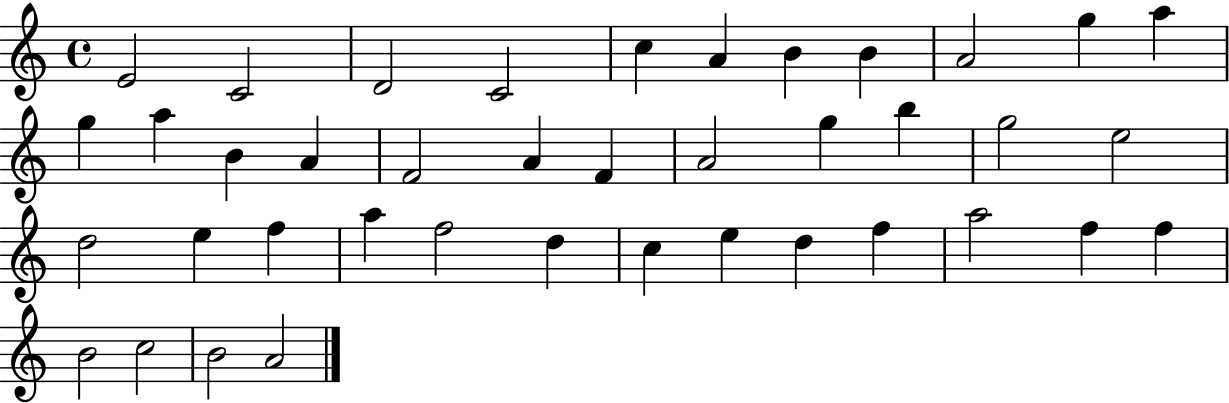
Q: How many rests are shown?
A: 0